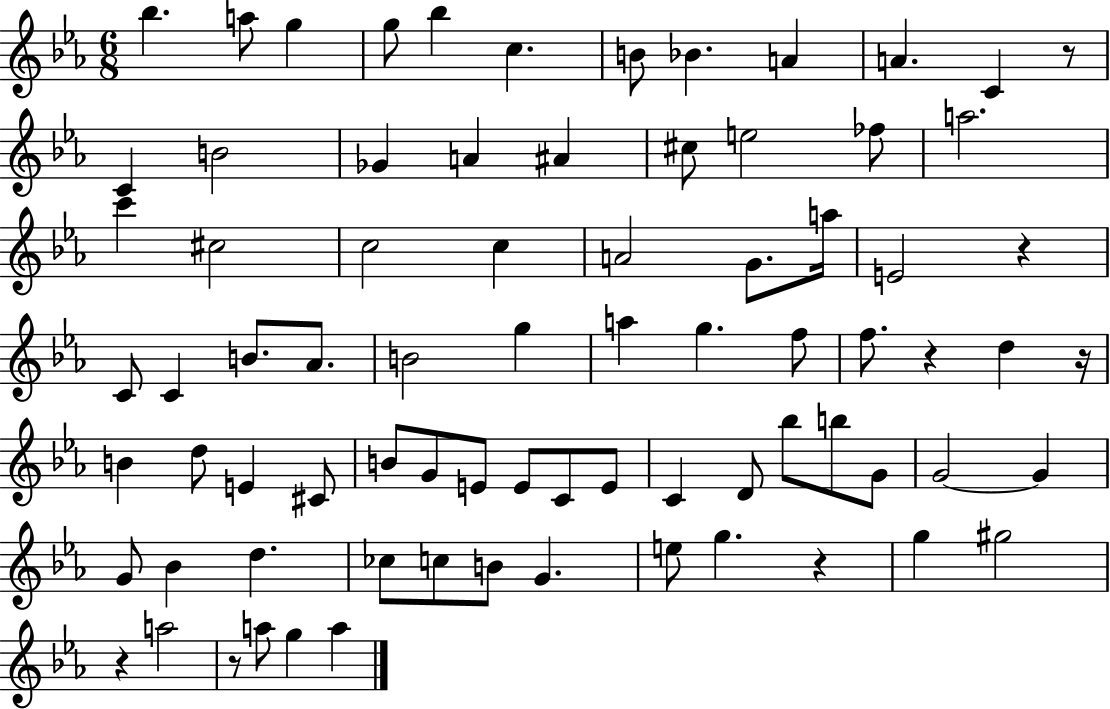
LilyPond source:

{
  \clef treble
  \numericTimeSignature
  \time 6/8
  \key ees \major
  bes''4. a''8 g''4 | g''8 bes''4 c''4. | b'8 bes'4. a'4 | a'4. c'4 r8 | \break c'4 b'2 | ges'4 a'4 ais'4 | cis''8 e''2 fes''8 | a''2. | \break c'''4 cis''2 | c''2 c''4 | a'2 g'8. a''16 | e'2 r4 | \break c'8 c'4 b'8. aes'8. | b'2 g''4 | a''4 g''4. f''8 | f''8. r4 d''4 r16 | \break b'4 d''8 e'4 cis'8 | b'8 g'8 e'8 e'8 c'8 e'8 | c'4 d'8 bes''8 b''8 g'8 | g'2~ g'4 | \break g'8 bes'4 d''4. | ces''8 c''8 b'8 g'4. | e''8 g''4. r4 | g''4 gis''2 | \break r4 a''2 | r8 a''8 g''4 a''4 | \bar "|."
}